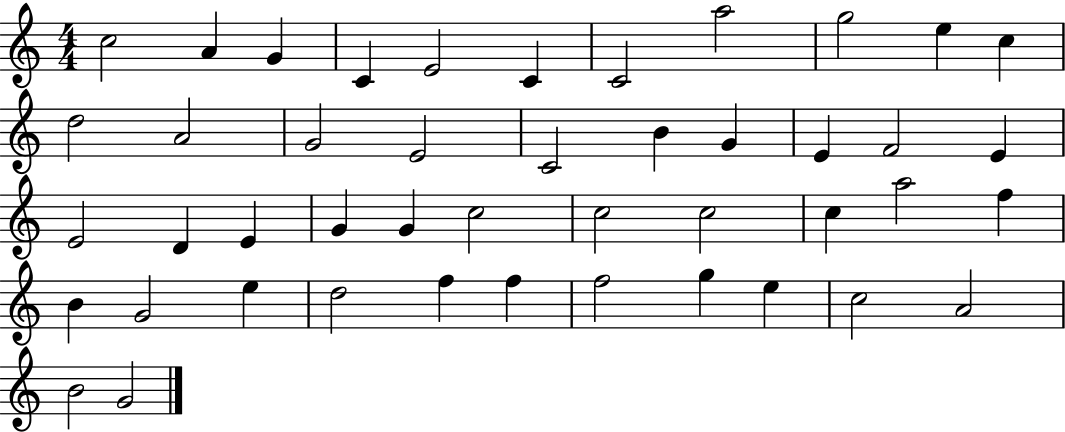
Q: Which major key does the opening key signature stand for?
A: C major